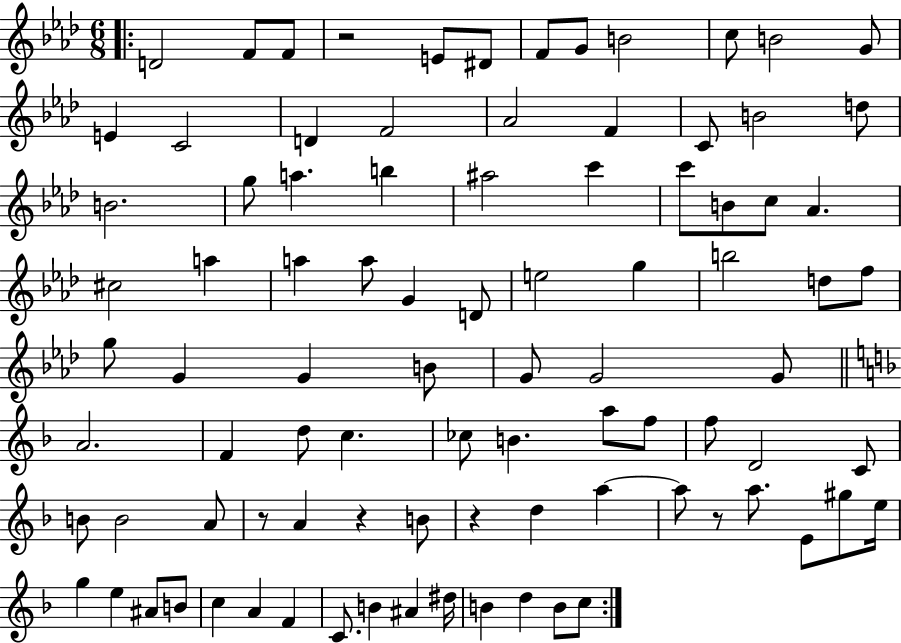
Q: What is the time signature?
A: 6/8